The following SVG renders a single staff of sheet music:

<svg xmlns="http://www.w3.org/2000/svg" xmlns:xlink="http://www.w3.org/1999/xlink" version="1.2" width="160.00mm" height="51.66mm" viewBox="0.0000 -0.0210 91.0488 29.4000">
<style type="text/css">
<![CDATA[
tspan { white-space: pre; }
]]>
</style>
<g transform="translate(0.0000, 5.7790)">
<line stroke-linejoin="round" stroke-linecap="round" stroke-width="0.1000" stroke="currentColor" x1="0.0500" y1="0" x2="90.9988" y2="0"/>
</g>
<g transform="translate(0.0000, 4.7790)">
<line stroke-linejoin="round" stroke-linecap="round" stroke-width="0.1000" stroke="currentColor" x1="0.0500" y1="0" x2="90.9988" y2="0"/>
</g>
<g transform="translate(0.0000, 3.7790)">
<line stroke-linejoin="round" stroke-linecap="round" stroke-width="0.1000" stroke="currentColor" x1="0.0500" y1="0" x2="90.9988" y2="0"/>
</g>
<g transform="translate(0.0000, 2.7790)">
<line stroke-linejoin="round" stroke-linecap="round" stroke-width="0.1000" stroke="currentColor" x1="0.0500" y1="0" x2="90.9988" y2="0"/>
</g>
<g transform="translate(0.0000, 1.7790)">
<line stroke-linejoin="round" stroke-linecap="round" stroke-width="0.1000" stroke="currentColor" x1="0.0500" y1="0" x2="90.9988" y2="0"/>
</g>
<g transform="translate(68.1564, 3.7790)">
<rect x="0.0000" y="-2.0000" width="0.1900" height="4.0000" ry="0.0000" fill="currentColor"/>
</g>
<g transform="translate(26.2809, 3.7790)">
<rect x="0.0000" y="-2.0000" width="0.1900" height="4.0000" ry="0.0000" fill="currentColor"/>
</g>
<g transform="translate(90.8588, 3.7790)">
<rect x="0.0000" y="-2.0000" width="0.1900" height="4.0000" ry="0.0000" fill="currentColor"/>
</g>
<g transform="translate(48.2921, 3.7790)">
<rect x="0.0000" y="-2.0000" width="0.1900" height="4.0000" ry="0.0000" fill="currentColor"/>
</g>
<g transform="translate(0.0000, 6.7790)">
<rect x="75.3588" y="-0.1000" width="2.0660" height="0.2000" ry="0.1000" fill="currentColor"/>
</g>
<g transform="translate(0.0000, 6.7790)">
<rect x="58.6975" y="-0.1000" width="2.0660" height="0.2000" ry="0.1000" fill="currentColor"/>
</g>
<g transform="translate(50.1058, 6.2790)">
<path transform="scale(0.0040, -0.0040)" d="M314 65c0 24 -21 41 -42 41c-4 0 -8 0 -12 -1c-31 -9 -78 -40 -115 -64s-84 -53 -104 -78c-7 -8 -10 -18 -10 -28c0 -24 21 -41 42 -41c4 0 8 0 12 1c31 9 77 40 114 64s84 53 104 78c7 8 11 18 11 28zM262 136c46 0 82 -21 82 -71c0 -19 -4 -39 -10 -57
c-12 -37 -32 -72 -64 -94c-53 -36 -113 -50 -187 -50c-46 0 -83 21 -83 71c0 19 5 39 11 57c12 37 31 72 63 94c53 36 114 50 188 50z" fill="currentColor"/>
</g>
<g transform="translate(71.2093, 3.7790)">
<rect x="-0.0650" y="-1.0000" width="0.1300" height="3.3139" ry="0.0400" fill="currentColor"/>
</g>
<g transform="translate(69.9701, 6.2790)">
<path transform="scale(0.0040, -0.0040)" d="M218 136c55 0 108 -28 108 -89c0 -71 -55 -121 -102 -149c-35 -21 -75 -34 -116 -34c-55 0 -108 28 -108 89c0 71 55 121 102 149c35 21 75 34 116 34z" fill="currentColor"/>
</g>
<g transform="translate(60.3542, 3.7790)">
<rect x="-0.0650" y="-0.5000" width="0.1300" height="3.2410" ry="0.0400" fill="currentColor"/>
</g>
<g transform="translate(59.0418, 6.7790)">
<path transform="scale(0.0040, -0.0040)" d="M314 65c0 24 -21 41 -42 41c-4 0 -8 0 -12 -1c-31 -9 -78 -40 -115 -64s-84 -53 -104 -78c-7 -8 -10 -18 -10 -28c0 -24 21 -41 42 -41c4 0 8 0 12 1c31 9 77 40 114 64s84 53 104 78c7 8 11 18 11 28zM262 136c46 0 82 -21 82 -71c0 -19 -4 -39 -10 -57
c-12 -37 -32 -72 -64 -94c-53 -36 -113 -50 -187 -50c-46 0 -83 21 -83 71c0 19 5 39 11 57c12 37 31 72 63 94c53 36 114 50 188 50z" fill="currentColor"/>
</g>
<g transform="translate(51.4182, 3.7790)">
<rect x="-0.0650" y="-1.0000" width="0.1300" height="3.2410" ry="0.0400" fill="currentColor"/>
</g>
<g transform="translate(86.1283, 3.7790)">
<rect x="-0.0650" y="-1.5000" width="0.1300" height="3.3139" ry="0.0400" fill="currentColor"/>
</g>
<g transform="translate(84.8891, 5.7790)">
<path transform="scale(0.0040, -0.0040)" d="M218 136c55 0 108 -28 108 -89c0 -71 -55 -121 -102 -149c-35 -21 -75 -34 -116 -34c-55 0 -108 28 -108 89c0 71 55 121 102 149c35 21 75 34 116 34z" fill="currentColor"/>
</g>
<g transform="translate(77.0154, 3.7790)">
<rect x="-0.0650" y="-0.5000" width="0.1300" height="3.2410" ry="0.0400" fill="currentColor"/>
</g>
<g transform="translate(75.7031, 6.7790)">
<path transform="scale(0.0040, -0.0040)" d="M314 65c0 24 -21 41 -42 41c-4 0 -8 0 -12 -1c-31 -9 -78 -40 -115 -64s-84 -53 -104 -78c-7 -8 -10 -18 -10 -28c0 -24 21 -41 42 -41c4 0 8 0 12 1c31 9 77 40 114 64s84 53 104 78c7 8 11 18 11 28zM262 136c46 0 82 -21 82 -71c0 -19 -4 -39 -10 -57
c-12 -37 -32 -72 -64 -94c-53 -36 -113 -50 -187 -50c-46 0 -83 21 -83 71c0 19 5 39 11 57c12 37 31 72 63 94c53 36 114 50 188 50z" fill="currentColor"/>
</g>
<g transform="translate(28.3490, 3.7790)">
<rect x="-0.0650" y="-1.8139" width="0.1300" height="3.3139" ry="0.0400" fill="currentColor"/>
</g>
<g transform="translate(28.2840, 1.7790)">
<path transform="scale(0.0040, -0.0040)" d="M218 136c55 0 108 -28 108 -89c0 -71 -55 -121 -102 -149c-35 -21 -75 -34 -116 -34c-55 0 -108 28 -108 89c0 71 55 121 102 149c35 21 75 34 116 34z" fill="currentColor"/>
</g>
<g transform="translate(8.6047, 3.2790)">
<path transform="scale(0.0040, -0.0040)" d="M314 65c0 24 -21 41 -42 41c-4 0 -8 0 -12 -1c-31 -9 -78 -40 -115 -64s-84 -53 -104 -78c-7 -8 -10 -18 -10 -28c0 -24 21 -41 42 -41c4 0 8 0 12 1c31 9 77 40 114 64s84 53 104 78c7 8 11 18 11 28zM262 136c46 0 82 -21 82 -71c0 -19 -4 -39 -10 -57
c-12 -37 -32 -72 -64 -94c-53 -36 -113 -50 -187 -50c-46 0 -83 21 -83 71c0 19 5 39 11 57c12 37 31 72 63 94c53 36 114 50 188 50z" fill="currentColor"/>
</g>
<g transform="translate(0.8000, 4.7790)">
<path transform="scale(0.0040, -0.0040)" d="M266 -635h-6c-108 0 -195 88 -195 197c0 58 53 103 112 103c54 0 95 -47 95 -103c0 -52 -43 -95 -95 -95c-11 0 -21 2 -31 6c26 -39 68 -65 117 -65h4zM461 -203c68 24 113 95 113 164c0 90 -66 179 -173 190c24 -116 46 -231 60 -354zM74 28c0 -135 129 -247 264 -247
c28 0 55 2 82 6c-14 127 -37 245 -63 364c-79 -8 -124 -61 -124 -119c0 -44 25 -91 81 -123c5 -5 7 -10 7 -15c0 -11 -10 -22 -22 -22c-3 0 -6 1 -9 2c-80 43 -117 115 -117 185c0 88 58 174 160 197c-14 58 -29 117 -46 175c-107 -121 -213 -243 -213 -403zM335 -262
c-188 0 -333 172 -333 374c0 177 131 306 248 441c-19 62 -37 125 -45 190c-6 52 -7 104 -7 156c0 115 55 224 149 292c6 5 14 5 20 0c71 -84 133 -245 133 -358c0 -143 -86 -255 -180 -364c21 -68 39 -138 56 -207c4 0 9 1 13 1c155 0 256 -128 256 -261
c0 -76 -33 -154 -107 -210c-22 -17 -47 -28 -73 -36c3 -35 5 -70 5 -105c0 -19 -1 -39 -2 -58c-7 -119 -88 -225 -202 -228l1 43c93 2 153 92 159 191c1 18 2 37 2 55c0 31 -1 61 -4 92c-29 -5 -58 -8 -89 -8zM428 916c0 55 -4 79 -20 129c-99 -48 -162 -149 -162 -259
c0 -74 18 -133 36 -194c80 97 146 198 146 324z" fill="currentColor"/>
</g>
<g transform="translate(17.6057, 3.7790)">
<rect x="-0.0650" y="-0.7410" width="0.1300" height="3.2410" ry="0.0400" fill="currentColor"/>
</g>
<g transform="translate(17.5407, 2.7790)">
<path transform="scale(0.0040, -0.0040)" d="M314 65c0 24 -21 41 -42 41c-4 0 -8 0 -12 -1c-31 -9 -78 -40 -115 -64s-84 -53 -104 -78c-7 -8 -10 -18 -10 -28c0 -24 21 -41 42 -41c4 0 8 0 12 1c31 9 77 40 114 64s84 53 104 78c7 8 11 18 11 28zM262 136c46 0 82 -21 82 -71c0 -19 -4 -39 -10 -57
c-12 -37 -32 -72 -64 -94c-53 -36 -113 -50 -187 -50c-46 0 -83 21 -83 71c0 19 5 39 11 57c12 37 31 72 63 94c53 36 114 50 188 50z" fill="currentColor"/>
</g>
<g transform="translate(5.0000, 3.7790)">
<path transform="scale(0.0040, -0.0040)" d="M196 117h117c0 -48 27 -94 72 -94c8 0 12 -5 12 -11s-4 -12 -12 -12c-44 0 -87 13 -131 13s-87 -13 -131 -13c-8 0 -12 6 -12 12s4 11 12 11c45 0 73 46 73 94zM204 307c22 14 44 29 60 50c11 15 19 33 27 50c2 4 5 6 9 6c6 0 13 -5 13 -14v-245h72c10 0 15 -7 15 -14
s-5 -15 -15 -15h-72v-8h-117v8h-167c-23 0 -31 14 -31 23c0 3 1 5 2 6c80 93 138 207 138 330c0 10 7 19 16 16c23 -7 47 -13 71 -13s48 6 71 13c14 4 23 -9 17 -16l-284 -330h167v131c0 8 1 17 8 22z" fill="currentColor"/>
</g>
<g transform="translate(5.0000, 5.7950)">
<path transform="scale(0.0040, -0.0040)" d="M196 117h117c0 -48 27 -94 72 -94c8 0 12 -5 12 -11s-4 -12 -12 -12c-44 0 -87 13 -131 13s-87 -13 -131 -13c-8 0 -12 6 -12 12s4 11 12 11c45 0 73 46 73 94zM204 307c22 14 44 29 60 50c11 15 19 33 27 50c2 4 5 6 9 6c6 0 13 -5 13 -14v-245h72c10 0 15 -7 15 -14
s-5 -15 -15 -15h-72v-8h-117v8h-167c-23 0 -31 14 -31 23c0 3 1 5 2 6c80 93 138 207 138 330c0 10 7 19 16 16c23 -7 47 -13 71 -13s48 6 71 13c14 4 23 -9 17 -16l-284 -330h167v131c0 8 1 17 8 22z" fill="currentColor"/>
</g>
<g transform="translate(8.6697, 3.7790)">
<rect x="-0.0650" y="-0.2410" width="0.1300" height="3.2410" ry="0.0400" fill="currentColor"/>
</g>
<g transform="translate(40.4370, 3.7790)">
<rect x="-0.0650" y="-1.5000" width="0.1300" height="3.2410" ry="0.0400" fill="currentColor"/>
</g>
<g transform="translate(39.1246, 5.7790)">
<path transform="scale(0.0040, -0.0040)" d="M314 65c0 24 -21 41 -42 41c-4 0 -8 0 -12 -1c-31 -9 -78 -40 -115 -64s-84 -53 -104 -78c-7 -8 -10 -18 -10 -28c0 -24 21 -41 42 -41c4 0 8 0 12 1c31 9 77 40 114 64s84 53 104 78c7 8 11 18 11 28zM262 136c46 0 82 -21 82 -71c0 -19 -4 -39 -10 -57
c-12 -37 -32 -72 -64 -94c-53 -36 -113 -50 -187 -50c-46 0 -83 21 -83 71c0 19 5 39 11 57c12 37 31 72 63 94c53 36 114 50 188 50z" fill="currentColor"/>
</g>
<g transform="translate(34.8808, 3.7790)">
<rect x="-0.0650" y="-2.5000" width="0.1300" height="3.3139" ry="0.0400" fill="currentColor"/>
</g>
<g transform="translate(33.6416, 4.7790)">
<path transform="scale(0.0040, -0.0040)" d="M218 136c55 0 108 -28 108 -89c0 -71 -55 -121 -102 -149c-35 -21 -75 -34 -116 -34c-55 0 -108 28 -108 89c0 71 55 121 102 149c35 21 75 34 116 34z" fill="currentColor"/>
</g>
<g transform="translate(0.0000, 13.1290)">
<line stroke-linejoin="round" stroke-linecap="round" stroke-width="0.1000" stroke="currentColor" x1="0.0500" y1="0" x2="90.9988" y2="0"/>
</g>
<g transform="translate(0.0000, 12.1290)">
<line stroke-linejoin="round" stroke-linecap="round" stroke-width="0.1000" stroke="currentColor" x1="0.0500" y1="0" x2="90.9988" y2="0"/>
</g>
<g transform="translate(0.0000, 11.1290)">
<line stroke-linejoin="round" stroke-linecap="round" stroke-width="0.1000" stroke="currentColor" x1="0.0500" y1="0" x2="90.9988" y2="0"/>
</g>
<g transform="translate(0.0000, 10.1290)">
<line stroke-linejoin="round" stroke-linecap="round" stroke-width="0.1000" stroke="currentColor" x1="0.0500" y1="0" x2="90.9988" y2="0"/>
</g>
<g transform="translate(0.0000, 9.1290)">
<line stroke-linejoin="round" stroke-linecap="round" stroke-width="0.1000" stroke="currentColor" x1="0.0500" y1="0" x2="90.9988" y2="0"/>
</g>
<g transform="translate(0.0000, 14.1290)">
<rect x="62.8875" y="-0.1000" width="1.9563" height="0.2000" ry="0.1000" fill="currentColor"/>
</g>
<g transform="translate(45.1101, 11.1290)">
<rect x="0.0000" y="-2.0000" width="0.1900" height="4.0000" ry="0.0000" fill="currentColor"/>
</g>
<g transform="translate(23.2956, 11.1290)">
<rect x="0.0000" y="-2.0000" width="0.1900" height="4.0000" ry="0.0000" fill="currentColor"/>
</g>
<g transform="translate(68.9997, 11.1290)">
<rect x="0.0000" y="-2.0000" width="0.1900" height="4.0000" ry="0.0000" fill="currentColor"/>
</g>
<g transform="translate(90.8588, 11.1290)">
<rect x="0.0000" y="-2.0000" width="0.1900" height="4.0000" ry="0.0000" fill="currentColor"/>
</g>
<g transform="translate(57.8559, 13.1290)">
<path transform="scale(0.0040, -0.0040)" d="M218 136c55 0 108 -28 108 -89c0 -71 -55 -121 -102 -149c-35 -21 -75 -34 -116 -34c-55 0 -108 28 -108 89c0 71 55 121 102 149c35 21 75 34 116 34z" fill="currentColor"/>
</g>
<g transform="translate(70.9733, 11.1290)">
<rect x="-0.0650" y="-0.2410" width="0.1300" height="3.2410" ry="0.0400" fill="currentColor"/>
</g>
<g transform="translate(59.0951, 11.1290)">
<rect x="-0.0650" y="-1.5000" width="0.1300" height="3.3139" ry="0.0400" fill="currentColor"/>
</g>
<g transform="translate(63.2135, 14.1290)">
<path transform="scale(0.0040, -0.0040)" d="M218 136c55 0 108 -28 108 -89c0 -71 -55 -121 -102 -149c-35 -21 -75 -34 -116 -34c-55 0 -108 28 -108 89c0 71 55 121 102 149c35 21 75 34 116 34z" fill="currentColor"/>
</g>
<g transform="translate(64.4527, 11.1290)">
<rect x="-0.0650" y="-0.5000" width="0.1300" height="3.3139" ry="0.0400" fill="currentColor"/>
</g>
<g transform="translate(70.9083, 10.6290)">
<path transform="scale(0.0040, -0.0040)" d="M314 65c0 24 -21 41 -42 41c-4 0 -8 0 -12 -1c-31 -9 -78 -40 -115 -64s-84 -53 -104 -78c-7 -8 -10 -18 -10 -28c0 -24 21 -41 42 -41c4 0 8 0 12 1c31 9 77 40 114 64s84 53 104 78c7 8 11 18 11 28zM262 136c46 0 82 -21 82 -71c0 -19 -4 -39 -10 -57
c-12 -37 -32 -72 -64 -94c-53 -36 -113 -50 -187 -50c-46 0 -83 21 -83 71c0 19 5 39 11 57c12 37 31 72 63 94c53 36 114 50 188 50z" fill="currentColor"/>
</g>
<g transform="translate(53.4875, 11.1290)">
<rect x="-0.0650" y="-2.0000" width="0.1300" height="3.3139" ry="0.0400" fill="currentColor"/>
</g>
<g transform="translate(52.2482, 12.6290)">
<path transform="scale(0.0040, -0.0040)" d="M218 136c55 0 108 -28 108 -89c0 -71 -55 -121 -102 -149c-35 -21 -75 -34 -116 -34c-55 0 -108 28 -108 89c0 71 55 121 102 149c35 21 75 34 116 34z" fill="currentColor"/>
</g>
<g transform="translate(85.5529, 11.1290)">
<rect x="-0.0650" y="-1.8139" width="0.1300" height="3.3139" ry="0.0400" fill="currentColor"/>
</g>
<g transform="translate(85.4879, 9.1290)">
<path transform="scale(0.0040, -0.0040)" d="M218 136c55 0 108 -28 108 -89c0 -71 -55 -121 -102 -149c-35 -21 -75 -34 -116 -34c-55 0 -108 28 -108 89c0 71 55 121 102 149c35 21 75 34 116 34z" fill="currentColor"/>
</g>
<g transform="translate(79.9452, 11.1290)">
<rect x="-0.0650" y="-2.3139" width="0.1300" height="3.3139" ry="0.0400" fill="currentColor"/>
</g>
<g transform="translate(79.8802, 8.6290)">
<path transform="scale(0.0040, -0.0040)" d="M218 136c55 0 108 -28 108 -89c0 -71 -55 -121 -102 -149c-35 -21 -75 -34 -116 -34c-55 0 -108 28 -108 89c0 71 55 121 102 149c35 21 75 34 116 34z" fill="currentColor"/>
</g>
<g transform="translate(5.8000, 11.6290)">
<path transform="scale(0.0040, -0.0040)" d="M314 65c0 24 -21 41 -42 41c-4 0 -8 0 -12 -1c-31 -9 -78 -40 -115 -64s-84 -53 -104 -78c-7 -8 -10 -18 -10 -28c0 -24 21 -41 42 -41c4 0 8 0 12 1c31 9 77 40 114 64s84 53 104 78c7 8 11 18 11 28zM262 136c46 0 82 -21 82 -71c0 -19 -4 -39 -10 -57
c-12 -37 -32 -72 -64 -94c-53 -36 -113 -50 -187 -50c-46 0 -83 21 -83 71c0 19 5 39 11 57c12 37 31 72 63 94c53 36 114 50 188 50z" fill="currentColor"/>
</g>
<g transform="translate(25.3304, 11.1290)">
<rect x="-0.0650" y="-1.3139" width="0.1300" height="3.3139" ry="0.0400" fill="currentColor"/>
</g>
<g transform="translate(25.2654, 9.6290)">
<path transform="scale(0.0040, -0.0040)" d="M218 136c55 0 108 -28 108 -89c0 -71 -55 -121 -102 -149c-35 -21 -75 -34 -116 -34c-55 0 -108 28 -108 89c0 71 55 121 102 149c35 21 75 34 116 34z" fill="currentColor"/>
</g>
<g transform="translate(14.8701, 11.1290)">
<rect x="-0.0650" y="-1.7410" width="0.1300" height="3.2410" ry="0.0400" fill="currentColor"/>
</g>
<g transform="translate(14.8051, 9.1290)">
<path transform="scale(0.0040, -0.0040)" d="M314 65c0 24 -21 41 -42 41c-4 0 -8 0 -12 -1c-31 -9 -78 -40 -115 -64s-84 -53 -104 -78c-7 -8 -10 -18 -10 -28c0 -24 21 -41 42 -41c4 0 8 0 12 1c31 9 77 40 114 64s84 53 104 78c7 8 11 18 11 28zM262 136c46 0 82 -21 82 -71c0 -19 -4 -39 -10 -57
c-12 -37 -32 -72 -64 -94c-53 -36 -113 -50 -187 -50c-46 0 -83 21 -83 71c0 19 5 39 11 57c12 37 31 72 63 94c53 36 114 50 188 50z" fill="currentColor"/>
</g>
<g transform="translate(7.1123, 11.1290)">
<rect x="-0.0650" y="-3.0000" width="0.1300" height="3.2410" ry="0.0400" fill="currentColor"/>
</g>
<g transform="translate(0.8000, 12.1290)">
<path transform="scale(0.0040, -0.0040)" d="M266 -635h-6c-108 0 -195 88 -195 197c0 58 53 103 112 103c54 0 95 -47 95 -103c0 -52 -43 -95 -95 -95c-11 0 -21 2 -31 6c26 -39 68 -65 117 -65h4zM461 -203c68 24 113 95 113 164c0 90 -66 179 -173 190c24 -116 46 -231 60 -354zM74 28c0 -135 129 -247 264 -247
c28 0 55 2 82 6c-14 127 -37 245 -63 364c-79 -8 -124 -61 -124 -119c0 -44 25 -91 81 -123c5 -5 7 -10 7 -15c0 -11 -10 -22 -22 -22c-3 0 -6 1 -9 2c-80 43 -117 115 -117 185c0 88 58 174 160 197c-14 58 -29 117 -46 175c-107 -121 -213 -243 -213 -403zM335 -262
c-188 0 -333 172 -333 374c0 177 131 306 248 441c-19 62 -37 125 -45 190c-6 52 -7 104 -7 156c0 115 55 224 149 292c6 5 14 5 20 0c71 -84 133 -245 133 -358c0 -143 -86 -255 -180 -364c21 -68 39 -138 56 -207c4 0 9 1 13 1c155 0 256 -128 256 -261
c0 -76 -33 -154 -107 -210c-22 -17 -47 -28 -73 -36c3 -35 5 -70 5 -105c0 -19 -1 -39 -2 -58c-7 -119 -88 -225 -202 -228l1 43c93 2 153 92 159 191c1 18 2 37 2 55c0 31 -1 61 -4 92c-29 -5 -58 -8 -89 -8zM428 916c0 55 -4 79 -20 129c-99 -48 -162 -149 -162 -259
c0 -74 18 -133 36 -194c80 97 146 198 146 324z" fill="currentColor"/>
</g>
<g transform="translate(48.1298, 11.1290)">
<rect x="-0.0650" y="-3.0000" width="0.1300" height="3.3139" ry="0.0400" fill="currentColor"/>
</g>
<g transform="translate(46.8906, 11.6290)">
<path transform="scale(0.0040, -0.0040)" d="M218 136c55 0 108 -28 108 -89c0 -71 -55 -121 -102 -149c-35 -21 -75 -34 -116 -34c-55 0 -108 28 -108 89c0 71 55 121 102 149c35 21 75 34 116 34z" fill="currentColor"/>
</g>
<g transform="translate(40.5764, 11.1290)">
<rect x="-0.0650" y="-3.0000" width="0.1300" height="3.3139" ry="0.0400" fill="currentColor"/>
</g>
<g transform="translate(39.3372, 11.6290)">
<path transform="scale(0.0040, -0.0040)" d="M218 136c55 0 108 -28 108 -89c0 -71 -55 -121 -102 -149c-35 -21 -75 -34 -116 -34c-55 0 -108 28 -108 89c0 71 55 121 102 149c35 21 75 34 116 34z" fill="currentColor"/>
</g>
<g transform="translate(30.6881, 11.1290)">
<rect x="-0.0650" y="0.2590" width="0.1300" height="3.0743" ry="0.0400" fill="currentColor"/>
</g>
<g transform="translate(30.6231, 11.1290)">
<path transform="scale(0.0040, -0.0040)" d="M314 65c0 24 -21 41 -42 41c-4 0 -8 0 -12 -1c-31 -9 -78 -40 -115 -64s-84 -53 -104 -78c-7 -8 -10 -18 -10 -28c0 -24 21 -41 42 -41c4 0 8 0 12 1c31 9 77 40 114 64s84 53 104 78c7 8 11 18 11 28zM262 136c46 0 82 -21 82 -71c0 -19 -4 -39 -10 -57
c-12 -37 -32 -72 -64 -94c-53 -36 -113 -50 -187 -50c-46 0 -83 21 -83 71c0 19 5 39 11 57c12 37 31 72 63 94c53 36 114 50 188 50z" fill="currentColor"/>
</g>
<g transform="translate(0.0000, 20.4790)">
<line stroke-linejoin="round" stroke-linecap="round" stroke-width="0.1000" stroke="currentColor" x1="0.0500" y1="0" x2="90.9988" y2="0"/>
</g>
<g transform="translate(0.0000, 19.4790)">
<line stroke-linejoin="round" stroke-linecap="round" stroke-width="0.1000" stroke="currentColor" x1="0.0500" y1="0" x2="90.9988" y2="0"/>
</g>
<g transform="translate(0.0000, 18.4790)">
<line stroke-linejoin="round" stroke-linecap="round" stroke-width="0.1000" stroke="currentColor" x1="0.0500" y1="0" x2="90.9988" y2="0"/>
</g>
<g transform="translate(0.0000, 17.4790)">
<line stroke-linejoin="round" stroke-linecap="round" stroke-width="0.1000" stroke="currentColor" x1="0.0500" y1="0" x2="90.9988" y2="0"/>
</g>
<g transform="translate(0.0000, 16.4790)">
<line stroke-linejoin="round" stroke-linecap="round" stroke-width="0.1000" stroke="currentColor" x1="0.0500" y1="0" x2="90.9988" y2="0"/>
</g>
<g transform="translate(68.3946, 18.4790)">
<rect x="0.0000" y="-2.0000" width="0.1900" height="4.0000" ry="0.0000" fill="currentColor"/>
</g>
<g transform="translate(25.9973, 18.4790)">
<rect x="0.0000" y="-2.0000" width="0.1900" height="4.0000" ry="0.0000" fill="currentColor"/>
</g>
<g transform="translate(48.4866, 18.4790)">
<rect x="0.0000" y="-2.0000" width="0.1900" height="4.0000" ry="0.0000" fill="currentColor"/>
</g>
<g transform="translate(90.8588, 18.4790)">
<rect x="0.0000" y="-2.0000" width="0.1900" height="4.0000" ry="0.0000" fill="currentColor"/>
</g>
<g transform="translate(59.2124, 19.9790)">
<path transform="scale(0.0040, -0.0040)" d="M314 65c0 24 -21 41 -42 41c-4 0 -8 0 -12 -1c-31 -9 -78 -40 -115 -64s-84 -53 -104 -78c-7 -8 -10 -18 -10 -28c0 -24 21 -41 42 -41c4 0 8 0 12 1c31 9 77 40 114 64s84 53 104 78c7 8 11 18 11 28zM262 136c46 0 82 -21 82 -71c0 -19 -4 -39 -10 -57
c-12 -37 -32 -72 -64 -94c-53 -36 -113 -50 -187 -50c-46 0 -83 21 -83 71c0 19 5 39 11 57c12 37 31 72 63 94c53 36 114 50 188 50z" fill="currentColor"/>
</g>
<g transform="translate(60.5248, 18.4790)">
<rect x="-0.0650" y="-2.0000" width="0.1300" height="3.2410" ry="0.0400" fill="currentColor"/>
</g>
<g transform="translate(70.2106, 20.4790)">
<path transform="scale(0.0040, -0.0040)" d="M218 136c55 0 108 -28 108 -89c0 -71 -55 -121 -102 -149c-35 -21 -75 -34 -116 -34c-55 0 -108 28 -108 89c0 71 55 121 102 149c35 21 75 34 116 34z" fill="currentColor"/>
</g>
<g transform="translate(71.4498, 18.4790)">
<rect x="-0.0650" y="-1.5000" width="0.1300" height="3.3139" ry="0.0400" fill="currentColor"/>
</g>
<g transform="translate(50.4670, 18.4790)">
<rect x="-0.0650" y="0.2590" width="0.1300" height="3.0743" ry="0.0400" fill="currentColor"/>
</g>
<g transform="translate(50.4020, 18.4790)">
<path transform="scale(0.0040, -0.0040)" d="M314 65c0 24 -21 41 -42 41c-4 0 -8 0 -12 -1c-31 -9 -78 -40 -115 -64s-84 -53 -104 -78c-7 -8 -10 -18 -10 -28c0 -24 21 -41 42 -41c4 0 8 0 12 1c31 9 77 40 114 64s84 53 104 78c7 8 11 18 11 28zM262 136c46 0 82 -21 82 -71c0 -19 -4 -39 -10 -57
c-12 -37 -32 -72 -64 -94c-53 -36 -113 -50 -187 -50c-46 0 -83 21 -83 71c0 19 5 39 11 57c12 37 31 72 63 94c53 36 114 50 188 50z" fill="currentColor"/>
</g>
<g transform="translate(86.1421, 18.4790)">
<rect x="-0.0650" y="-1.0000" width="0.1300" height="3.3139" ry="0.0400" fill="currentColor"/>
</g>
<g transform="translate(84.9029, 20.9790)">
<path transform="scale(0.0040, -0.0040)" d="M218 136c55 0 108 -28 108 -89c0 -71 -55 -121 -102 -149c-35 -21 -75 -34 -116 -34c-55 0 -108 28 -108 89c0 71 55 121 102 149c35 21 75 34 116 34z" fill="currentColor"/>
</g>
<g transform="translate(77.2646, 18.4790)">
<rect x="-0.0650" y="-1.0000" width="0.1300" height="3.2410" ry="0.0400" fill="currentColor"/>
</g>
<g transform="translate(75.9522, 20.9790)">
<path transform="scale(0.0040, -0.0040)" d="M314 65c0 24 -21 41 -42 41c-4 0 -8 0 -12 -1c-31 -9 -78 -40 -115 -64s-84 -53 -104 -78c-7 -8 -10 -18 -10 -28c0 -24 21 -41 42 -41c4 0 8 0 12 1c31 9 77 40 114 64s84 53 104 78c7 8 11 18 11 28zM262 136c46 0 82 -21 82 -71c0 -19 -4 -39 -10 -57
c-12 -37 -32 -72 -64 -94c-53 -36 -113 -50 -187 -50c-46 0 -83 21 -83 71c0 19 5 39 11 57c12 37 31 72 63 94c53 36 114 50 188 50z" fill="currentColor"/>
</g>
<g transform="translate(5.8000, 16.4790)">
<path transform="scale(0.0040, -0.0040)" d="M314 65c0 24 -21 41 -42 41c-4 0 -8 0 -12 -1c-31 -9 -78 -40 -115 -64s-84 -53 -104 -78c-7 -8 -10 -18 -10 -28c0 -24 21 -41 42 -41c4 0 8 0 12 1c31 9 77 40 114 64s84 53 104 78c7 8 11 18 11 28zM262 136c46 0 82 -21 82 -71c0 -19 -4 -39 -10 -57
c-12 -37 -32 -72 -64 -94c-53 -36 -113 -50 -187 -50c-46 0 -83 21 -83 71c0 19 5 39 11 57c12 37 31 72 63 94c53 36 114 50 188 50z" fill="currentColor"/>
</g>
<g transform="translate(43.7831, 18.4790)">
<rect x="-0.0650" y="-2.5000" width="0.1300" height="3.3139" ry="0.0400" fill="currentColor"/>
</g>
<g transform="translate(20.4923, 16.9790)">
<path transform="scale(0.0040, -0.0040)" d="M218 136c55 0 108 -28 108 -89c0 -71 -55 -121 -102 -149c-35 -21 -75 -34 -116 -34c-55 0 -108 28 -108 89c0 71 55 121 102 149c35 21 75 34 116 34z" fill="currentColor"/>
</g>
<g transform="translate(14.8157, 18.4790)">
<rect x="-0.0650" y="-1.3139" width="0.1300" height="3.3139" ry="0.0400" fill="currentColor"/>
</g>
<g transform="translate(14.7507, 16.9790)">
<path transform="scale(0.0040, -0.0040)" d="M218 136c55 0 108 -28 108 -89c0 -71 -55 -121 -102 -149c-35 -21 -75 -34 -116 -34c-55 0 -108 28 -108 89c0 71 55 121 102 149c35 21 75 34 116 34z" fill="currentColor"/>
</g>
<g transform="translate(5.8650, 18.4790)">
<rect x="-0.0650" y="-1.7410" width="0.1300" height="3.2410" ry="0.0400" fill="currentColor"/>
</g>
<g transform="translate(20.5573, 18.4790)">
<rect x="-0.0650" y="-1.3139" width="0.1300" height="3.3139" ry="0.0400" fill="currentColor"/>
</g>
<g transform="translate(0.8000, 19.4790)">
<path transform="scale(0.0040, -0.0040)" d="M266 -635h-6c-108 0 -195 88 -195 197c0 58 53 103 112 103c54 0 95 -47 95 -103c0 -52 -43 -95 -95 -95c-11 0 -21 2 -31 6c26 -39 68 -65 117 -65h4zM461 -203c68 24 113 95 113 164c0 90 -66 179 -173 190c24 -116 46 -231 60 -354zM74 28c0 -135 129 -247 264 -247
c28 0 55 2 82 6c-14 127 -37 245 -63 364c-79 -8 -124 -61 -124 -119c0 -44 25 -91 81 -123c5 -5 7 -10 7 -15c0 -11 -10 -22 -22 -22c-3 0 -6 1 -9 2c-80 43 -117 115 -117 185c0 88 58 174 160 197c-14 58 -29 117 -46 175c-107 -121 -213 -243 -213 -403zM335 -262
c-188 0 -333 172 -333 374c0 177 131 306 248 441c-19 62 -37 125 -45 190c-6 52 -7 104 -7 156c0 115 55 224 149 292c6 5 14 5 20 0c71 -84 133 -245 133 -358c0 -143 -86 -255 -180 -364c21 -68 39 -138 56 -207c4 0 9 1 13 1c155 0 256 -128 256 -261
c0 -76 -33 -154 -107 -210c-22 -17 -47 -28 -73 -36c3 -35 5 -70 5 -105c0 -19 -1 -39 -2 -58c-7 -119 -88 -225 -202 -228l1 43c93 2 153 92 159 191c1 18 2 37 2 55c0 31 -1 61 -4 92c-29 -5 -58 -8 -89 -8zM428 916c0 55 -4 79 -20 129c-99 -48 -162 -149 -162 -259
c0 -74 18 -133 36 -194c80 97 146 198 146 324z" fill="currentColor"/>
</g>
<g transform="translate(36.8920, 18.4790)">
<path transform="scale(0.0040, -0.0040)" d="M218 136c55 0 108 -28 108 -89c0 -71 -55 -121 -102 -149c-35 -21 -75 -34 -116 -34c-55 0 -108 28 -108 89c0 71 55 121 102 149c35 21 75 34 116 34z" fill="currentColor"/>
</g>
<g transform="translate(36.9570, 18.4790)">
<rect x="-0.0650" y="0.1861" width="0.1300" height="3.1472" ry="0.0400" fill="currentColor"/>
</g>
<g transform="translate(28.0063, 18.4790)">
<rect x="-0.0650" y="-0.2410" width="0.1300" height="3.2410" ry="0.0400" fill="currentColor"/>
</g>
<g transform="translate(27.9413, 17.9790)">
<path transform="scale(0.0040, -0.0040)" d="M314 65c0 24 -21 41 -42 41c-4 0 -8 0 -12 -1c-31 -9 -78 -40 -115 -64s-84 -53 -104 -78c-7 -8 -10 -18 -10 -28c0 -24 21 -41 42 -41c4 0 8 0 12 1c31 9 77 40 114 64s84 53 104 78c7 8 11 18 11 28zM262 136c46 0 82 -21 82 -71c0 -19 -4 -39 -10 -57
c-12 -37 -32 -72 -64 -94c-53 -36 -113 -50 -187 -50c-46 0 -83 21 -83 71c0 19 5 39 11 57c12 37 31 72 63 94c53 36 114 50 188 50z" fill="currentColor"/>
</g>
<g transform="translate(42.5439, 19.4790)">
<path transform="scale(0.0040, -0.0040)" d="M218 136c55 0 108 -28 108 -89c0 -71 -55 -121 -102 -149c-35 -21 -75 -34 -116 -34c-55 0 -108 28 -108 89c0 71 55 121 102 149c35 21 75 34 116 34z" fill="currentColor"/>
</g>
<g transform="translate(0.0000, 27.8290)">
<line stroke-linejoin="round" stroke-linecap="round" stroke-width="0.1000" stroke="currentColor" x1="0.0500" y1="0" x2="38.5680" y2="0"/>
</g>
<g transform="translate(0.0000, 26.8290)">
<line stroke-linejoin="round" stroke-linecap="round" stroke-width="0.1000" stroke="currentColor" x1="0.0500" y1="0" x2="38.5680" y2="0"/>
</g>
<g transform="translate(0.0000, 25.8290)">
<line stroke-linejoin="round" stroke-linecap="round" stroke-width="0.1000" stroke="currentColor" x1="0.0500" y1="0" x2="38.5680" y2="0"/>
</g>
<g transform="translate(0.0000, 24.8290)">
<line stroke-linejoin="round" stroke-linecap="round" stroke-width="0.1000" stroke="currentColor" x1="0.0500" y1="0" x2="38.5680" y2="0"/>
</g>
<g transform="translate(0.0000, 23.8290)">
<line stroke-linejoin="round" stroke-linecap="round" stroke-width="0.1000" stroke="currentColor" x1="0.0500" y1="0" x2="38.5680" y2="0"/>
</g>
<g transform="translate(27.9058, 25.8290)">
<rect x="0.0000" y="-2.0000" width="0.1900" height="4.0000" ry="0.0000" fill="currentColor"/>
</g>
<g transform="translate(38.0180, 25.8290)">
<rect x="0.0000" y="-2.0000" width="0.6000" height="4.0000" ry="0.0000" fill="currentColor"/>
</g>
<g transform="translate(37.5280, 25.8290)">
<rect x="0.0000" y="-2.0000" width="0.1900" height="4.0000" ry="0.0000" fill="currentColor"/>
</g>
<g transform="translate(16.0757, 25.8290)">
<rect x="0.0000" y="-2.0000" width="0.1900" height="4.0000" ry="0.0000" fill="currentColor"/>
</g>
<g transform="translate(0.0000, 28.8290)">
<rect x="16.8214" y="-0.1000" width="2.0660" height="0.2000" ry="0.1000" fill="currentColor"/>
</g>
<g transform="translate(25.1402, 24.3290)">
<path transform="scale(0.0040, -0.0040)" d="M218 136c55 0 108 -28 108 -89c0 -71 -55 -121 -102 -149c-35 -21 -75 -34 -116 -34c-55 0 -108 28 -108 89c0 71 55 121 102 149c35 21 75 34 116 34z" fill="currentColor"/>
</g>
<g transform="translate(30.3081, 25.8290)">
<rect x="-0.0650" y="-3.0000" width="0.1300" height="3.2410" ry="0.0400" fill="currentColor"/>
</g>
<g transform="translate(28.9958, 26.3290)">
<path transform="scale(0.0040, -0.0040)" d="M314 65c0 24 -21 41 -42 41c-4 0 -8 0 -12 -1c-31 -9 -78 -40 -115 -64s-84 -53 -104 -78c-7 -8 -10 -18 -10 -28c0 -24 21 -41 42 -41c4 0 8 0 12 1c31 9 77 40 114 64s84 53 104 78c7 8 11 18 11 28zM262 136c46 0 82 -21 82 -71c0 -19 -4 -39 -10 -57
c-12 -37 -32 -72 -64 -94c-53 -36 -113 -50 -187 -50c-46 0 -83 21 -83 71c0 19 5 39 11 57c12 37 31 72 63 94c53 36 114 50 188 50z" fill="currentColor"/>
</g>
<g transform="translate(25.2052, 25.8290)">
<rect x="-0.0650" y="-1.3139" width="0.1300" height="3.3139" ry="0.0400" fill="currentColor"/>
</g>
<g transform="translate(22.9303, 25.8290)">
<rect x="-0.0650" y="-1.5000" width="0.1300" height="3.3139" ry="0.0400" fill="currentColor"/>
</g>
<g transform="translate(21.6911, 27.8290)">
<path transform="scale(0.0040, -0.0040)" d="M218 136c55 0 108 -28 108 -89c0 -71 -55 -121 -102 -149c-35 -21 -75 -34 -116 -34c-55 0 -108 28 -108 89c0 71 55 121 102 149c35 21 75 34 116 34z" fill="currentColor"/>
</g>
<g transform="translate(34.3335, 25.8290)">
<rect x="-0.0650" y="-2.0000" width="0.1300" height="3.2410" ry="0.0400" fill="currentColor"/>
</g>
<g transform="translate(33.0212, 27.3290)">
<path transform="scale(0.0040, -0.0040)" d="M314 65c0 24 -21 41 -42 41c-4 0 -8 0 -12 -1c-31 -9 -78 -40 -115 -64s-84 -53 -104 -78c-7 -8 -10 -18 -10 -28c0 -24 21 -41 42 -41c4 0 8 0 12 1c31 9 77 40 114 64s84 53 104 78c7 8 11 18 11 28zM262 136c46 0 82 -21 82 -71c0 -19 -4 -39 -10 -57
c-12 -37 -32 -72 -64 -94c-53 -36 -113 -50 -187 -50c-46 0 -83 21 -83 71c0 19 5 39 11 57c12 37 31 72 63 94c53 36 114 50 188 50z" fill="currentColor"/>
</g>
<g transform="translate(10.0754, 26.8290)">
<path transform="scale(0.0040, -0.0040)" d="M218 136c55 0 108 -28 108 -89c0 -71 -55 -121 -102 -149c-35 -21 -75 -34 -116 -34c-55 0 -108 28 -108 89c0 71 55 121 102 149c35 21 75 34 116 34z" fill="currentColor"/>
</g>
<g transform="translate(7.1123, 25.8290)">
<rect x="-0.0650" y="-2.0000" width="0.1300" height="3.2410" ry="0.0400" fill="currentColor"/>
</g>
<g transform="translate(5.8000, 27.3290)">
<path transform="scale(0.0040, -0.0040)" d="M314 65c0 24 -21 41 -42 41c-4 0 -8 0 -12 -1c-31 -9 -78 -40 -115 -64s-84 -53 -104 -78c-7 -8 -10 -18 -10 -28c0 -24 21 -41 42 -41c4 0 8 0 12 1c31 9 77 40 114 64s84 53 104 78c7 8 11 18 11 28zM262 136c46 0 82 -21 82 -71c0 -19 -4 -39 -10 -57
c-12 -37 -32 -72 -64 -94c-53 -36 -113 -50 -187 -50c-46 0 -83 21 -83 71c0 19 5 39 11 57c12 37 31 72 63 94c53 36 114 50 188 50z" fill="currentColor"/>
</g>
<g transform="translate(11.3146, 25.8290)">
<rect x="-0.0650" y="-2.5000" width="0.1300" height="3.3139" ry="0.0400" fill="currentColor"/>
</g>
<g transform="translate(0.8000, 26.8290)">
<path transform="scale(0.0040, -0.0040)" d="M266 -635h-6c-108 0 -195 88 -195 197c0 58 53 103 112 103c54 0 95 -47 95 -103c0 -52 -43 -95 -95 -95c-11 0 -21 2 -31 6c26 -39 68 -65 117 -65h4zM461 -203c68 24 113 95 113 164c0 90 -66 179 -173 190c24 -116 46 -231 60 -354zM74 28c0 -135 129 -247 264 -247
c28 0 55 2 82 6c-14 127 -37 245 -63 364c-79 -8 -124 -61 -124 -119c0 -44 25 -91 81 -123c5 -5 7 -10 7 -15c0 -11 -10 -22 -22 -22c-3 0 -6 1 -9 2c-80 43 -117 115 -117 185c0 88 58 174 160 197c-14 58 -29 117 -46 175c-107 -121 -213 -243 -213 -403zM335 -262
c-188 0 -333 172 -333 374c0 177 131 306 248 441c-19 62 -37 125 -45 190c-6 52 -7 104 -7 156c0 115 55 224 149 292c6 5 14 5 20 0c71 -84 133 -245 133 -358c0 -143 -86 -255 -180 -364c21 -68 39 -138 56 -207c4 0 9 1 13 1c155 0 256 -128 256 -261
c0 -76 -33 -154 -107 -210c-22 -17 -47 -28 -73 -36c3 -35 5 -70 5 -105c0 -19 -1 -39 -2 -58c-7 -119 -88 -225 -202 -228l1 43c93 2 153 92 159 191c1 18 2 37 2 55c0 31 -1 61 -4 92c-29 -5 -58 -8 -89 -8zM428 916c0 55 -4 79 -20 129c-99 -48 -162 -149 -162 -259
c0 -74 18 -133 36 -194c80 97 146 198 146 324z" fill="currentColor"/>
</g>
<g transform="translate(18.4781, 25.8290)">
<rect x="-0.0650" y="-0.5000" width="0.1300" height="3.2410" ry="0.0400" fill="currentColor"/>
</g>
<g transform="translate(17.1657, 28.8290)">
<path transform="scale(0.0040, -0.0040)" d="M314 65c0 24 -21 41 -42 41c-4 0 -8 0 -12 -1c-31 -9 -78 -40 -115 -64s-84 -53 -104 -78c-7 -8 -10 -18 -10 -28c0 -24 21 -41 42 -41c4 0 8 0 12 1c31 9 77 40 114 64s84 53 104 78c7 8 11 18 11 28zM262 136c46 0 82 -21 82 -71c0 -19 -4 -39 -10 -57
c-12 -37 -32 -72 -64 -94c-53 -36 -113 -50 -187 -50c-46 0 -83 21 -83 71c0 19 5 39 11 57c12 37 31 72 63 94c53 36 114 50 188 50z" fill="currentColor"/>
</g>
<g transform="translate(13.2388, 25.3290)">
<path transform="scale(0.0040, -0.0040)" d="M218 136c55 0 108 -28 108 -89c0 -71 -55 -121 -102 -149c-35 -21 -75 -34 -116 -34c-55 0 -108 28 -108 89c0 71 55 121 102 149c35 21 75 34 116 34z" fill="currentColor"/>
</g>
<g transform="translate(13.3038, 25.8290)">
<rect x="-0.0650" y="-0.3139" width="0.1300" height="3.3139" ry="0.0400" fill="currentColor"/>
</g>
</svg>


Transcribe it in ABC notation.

X:1
T:
M:4/4
L:1/8
K:C
c4 d4 | f2 G2 E4 | D4 C4 | D2 C4 E2 |
A4 f4 | e2 B4 A2 | A2 F2 E2 C2 | c4 g2 f2 |
f4 e2 e2 | c4 B2 G2 | B4 F4 | E2 D4 D2 |
F4 G2 c2 | C4 E2 e2 | A4 F4 |]